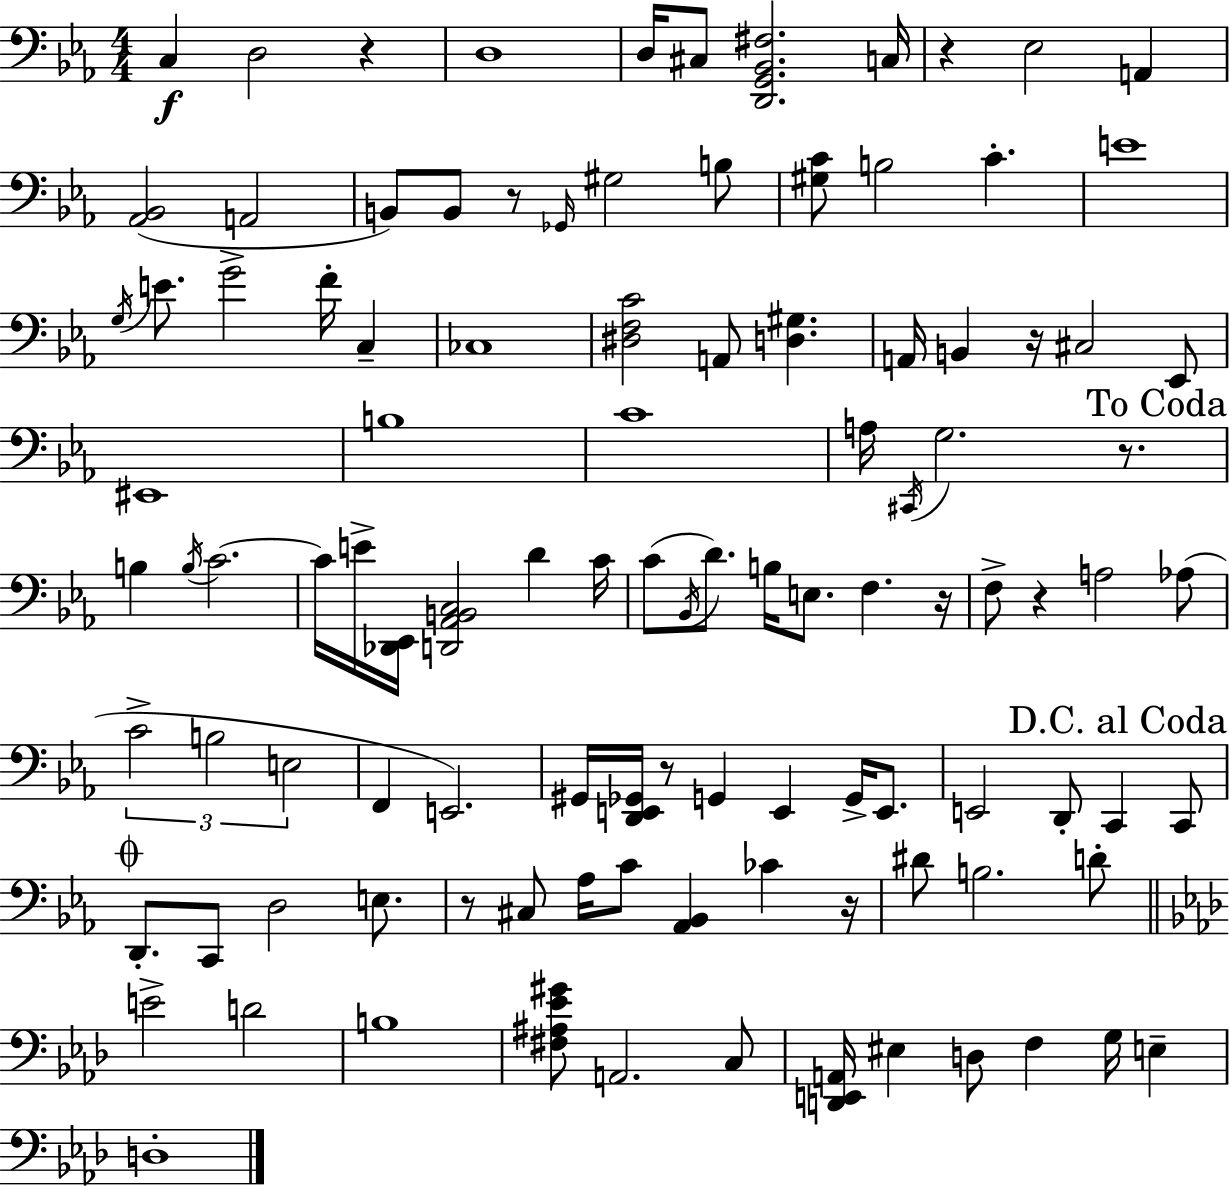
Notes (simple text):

C3/q D3/h R/q D3/w D3/s C#3/e [D2,G2,Bb2,F#3]/h. C3/s R/q Eb3/h A2/q [Ab2,Bb2]/h A2/h B2/e B2/e R/e {Gb2/s} G#3/h B3/e [G#3,C4]/e B3/h C4/q. E4/w {G3/s} E4/e. G4/h F4/s C3/q Cb3/w [D#3,F3,C4]/h A2/e [D3,G#3]/q. A2/s B2/q R/s C#3/h Eb2/e E#2/w B3/w C4/w A3/s {C#2/s} G3/h. R/e. B3/q {B3/s} C4/h. C4/s E4/s [Db2,Eb2]/s [D2,Ab2,B2,C3]/h D4/q C4/s C4/e {Bb2/s} D4/e. B3/s E3/e. F3/q. R/s F3/e R/q A3/h Ab3/e 3(C4/h B3/h E3/h) F2/q E2/h. G#2/s [D2,E2,Gb2]/s R/e G2/q E2/q G2/s E2/e. E2/h D2/e C2/q C2/e D2/e. C2/e D3/h E3/e. R/e C#3/e Ab3/s C4/e [Ab2,Bb2]/q Cb4/q R/s D#4/e B3/h. D4/e E4/h D4/h B3/w [F#3,A#3,Eb4,G#4]/e A2/h. C3/e [D2,E2,A2]/s E#3/q D3/e F3/q G3/s E3/q D3/w